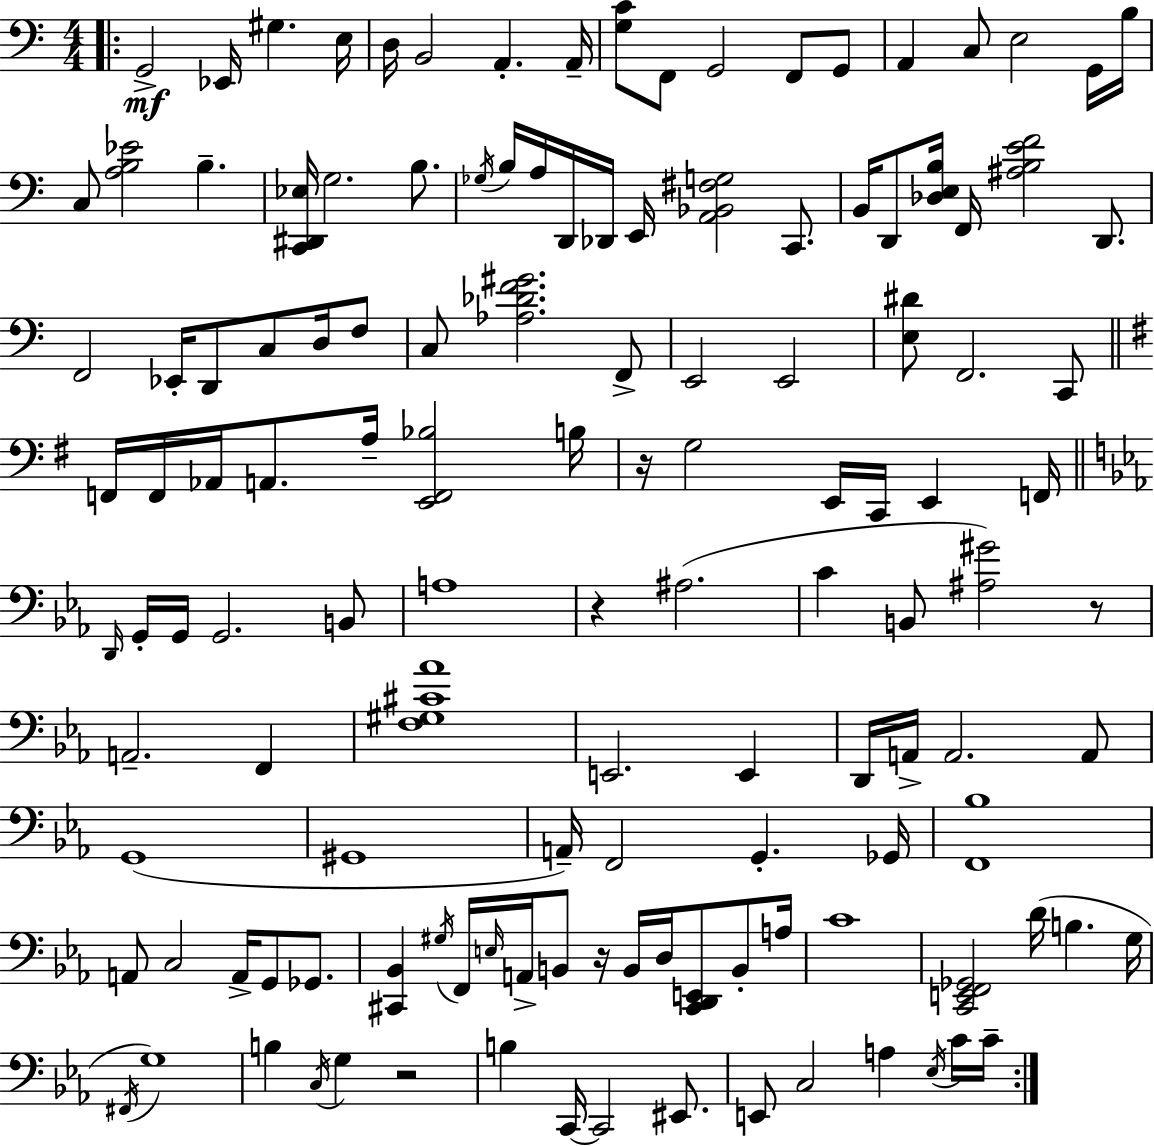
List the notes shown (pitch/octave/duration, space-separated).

G2/h Eb2/s G#3/q. E3/s D3/s B2/h A2/q. A2/s [G3,C4]/e F2/e G2/h F2/e G2/e A2/q C3/e E3/h G2/s B3/s C3/e [A3,B3,Eb4]/h B3/q. [C2,D#2,Eb3]/s G3/h. B3/e. {Gb3/s} B3/s A3/s D2/s Db2/s E2/s [A2,Bb2,F#3,G3]/h C2/e. B2/s D2/e [Db3,E3,B3]/s F2/s [A#3,B3,E4,F4]/h D2/e. F2/h Eb2/s D2/e C3/e D3/s F3/e C3/e [Ab3,Db4,F4,G#4]/h. F2/e E2/h E2/h [E3,D#4]/e F2/h. C2/e F2/s F2/s Ab2/s A2/e. A3/s [E2,F2,Bb3]/h B3/s R/s G3/h E2/s C2/s E2/q F2/s {D2/s} G2/s G2/s G2/h. B2/e A3/w R/q A#3/h. C4/q B2/e [A#3,G#4]/h R/e A2/h. F2/q [F3,G#3,C#4,Ab4]/w E2/h. E2/q D2/s A2/s A2/h. A2/e G2/w G#2/w A2/s F2/h G2/q. Gb2/s [F2,Bb3]/w A2/e C3/h A2/s G2/e Gb2/e. [C#2,Bb2]/q {G#3/s} F2/s {E3/s} A2/s B2/e R/s B2/s D3/s [C#2,D2,E2]/e B2/e A3/s C4/w [C2,E2,F2,Gb2]/h D4/s B3/q. G3/s {F#2/s} G3/w B3/q {C3/s} G3/q R/h B3/q C2/s C2/h E#2/e. E2/e C3/h A3/q {Eb3/s} C4/s C4/s